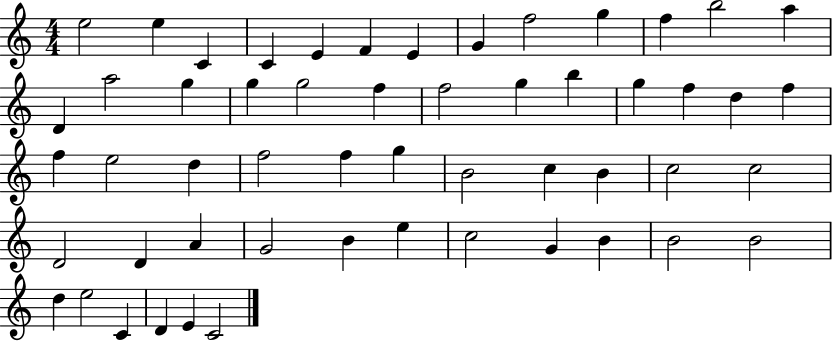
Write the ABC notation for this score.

X:1
T:
M:4/4
L:1/8
K:C
e4 e2 C2 | C2 E2 F2 E2 | G2 f4 g2 | f2 b4 a2 |
D2 a4 g2 | g2 g4 f2 | f4 g2 b2 | g2 f2 d2 f2 |
f2 e4 d2 | f4 f2 g2 | B4 c2 B2 | c4 c4 |
D4 D2 A2 | G4 B2 e2 | c4 G2 B2 | B4 B4 |
d2 e4 C2 | D2 E2 C4 |]